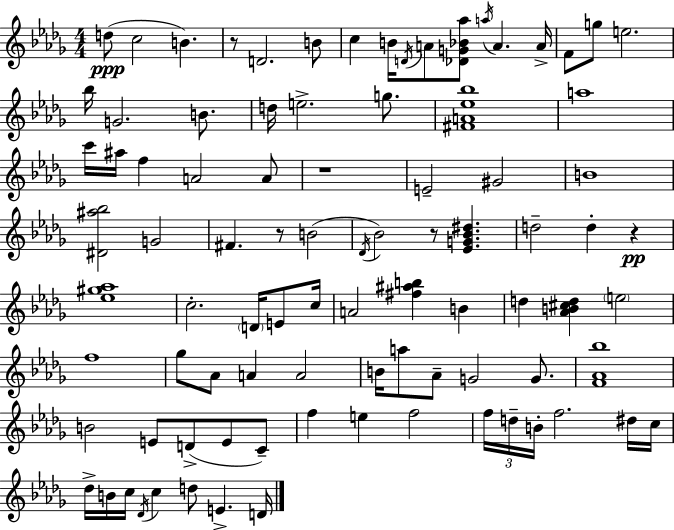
X:1
T:
M:4/4
L:1/8
K:Bbm
(!ppp!=d c4 =B3) | z =D6 =B | c2 =B/2 {/=D/2} =A [_D=G_B_a] {/=a/2} =A3 !accent!=A/2 | F =g =e6 |
b/2 =G6 =B3/2 | =d/2 !accent!=e6 =g3/2 | [^F=Aeb]8 | =a8 |
c'/2 ^a/2 f2 =A4 =A | z8 | !tenuto!=E4 ^G4 | =B8 |
[^D^ab]4 =G4 | ^F3 z (=B4 | {/D/2} B4) z [E=GB^d]3 | !tenuto!=d4 .=d2 !pp!z2 |
[e^ga]8 | .c6 =D/2 =E c/2 | =A4 [^f^a=b]2 =B2 | =d2 [A=B^c=d]2 =e4 |
f8 | g A =A2 =A4 | =B/2 =a !tenuto!_A =G4 =G3/2 | [FAb]8 |
=B4 =E (!accent!=D =E !tenuto!C) | f2 =e2 f4 | (3f/2 !tenuto!=d/2 .=B/2 f6 ^d/2 c/2 | !accent!d/2 =B/2 c/2 {/D/2} c2 =d !accent!=E3 =D/2 |]